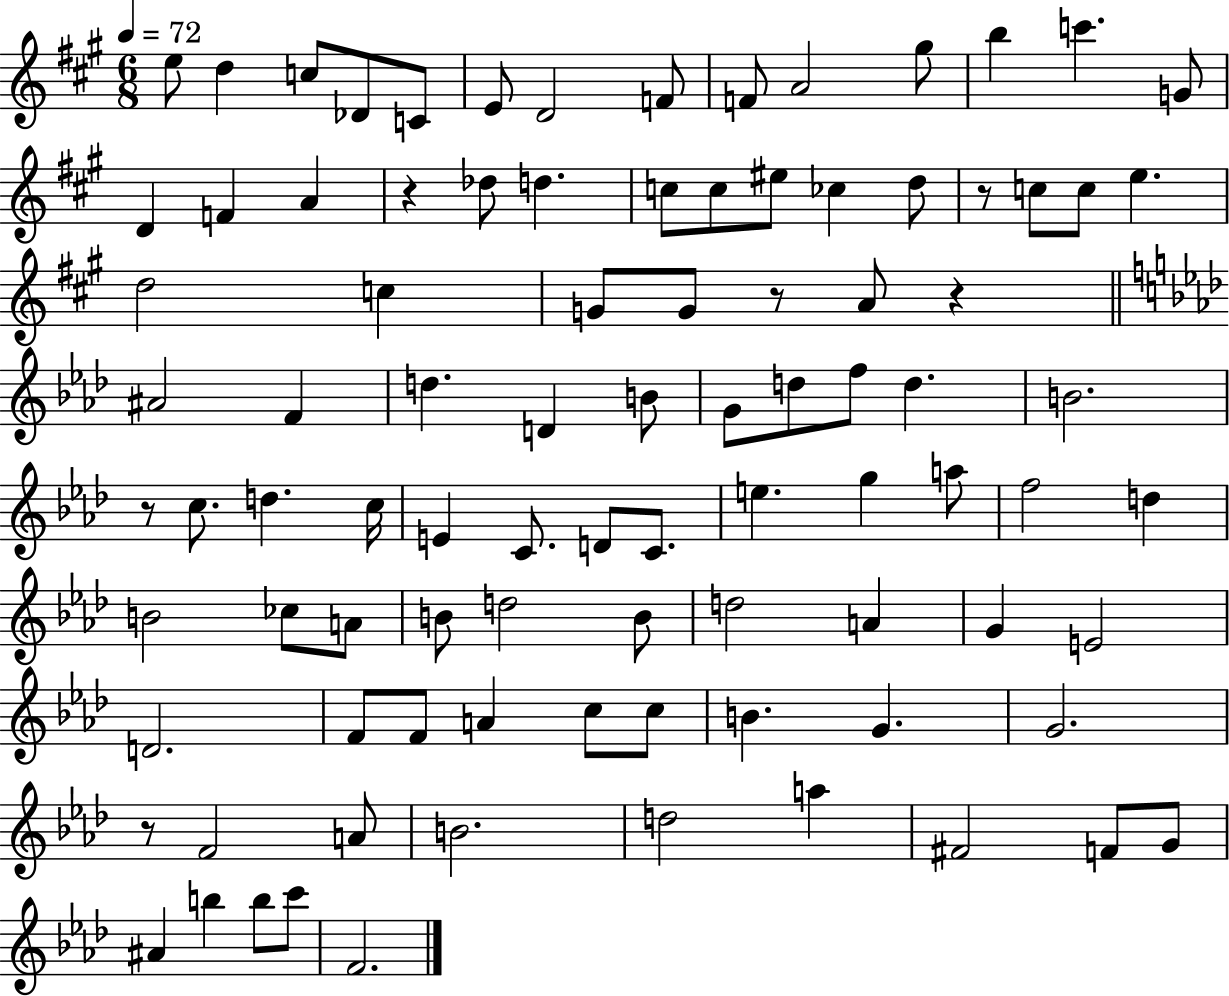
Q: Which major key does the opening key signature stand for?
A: A major